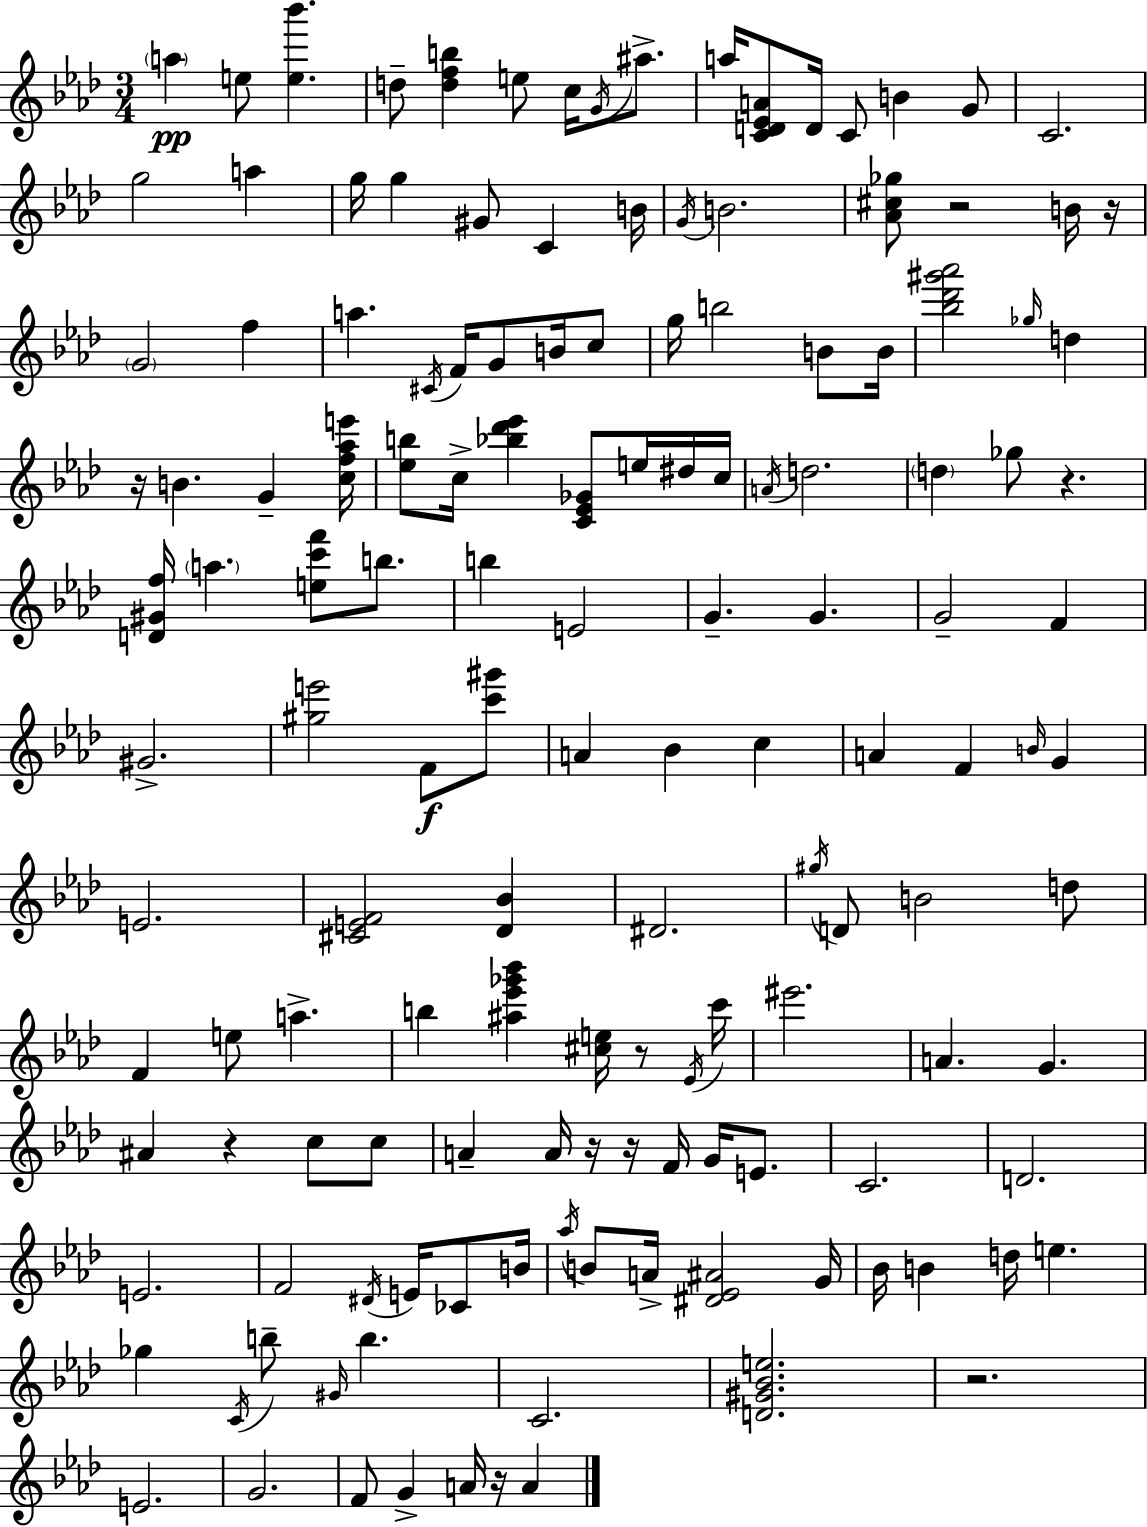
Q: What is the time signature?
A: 3/4